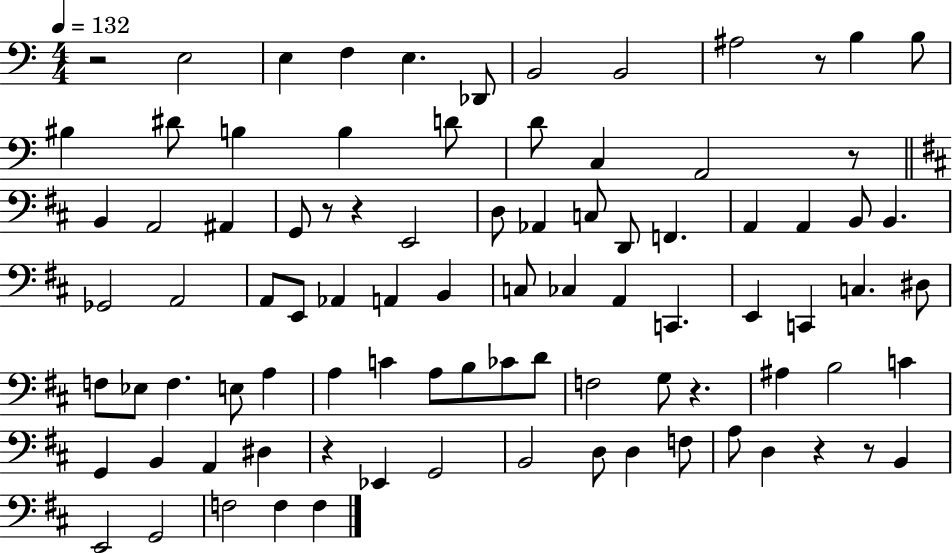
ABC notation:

X:1
T:
M:4/4
L:1/8
Q:1/4=132
K:C clef=bass
z4 E,4 | E,2 F,2 E,3 _D,, | B,,4 B,,4 | ^A,4 z B,2 B, |
^B,2 ^D =B,2 =B,2 =D | D C,2 A,,4 z ||
K:D clef=bass
B,,2 A,,4 ^A,,2 | G,, z z2 E,,4 | D, _A,,2 =C, D,, =F,,3 | A,,2 A,,2 B,, B,,3 |
_G,,4 A,,4 | A,, E,, _A,,2 =A,,2 B,,2 | =C, _C,2 A,,2 =C,,3 | E,,2 =C,,2 =C,3 ^D, |
=F, _E, =F,3 =E, A,2 | A,2 =C2 A, B, _C D | =F,4 G, z3 | ^A,2 B,4 =C2 |
G,,2 B,,2 A,,2 ^D,2 | z2 _E,,2 G,,4 | B,,4 D, D,2 =F, | A, D,2 z2 z B,,2 |
E,,4 G,,4 | =F,4 =F,2 =F,2 |]